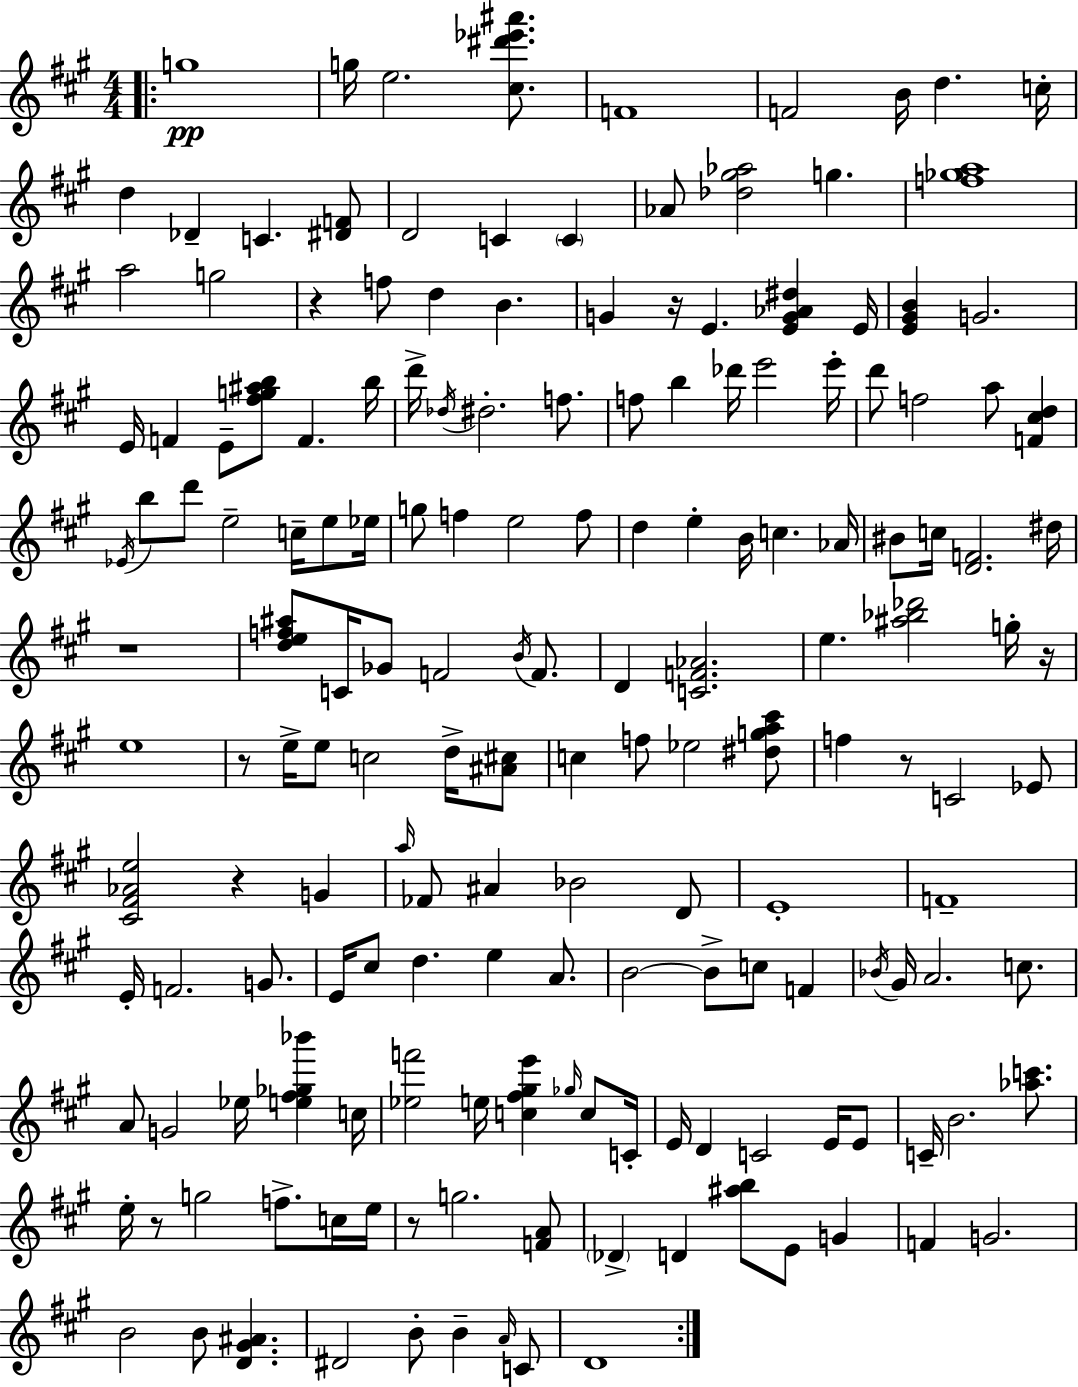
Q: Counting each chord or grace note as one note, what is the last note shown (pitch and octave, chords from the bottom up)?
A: D4